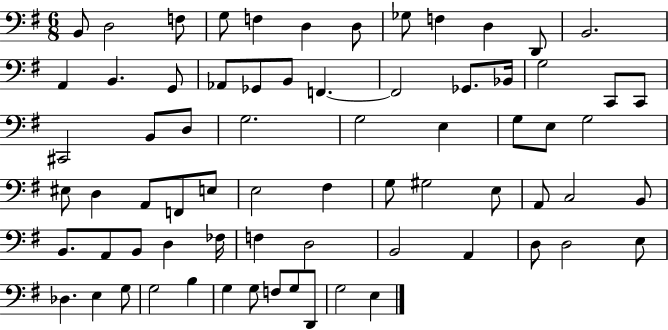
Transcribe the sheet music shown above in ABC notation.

X:1
T:
M:6/8
L:1/8
K:G clef=bass
B,, D,4 =F, | G, =F,2 D,2 D, | _G, =F,2 D,2 D,, | B,,6 |
A,,2 B,,3 G,, | _A,, _G,, B,, =F,,3- | =F,,4 _G,,3/2 _B,,/2 | G,4 C,, C,, |
^C,,4 B,, D, | G,6 | G,4 E,2 | G, E, G,4 |
^E, D,2 A,, =F,, =E, | E,4 F,2 | G, ^G,4 E, | A,, C,4 B,, |
B,,3/2 A,, B,, D,2 _F,/2 | =F,2 D,4 | B,,4 A,,2 | D, D,4 E, |
_D,3 E,2 G, | G,4 B,2 | G,2 G, =F, G, D,, | G,4 E,2 |]